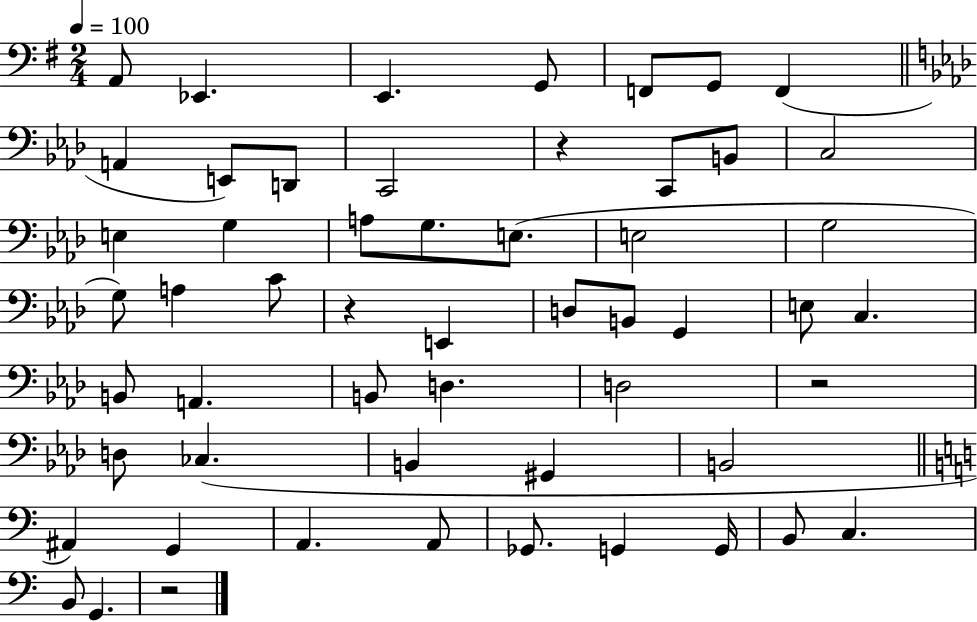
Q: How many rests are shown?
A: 4